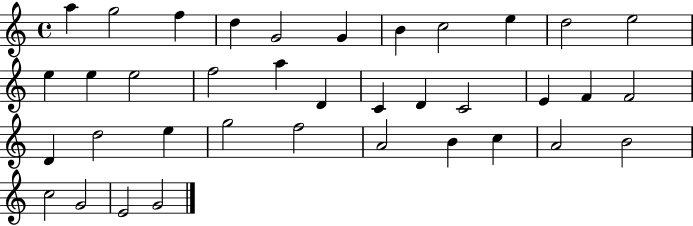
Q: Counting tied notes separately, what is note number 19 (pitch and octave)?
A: D4